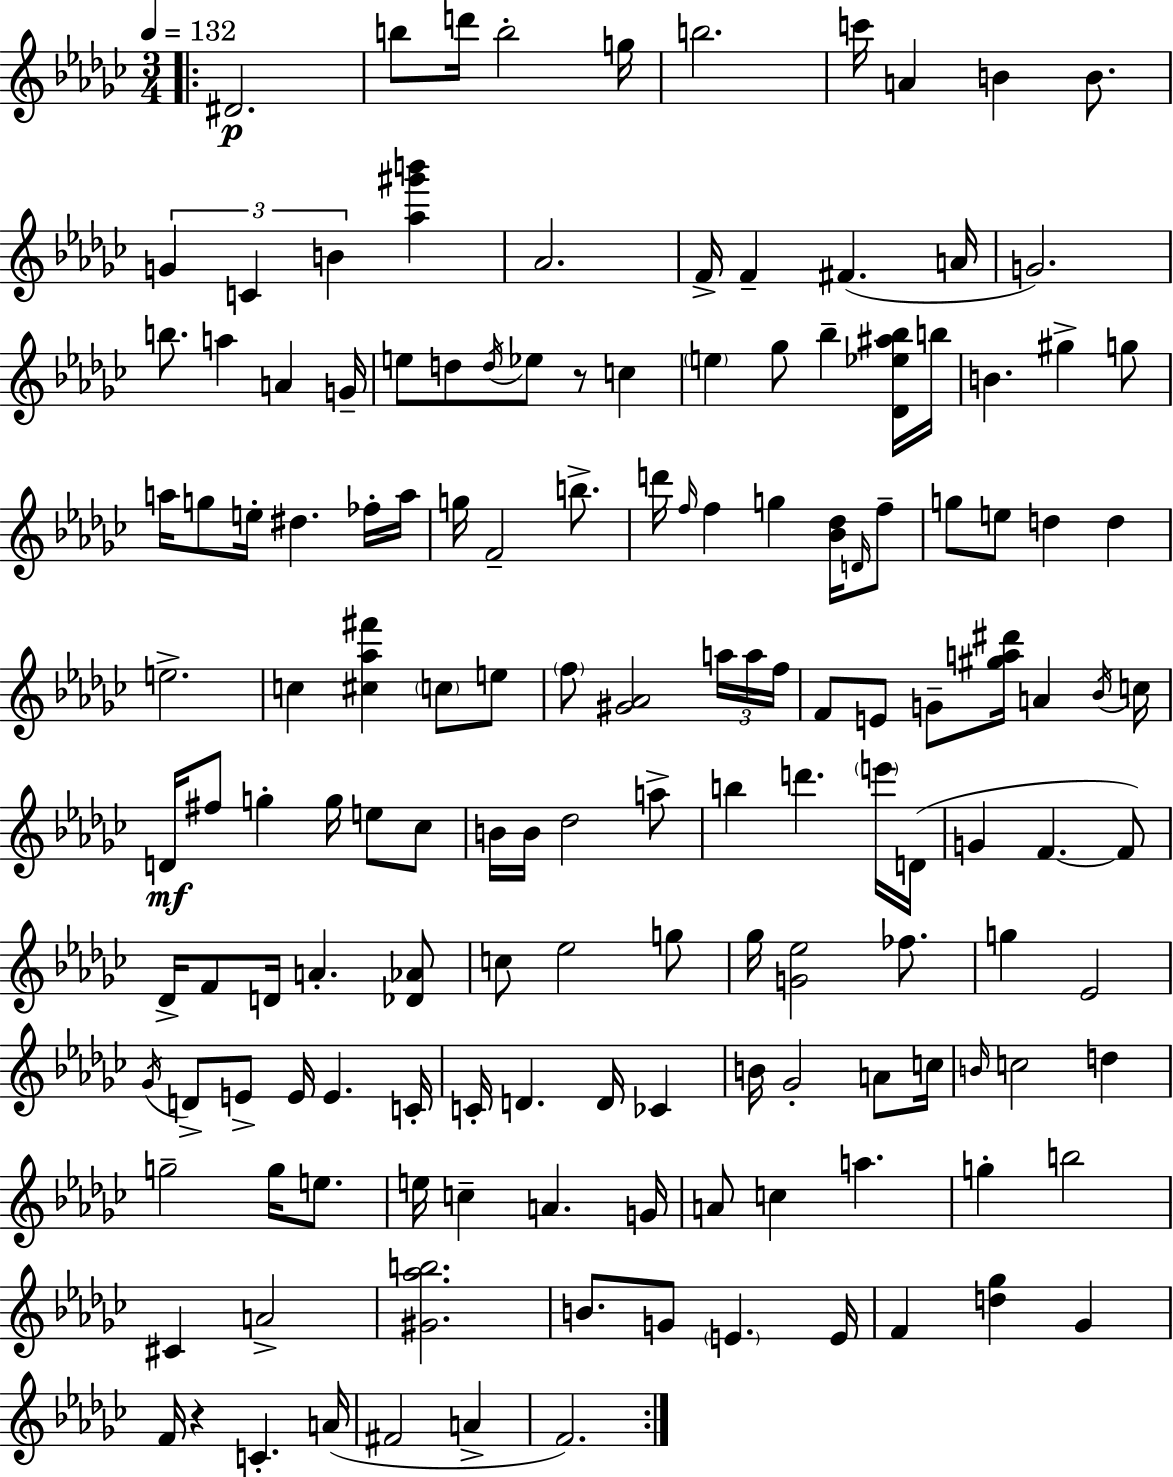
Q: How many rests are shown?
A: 2